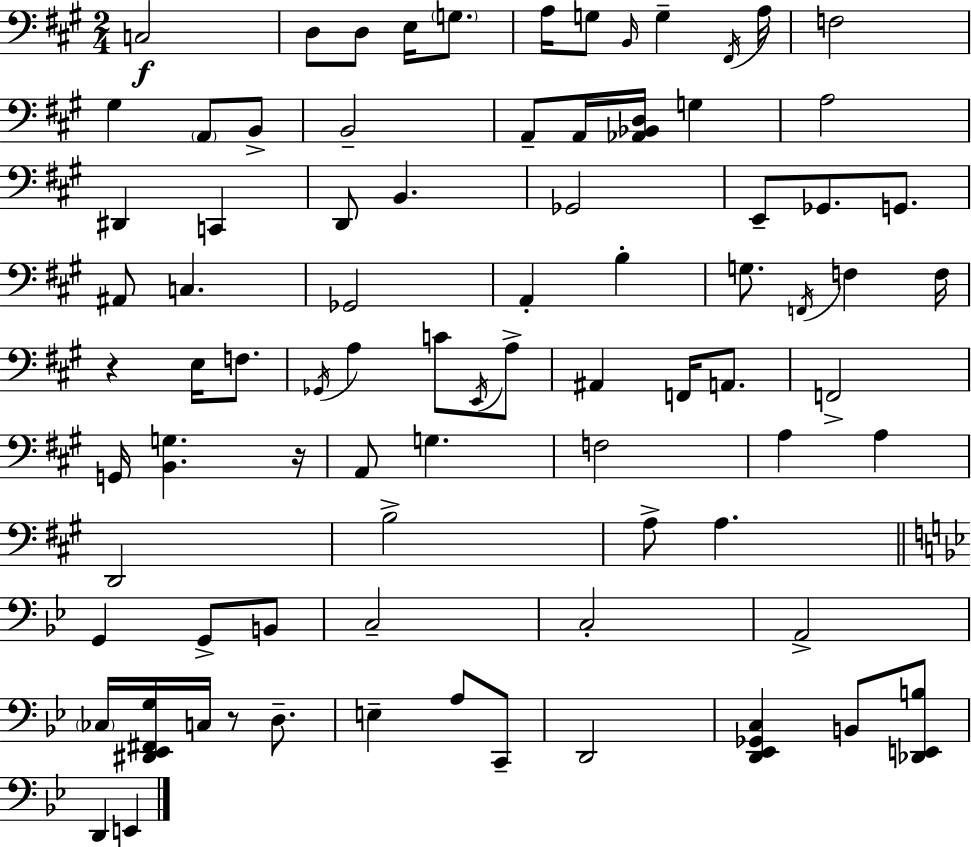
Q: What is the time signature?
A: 2/4